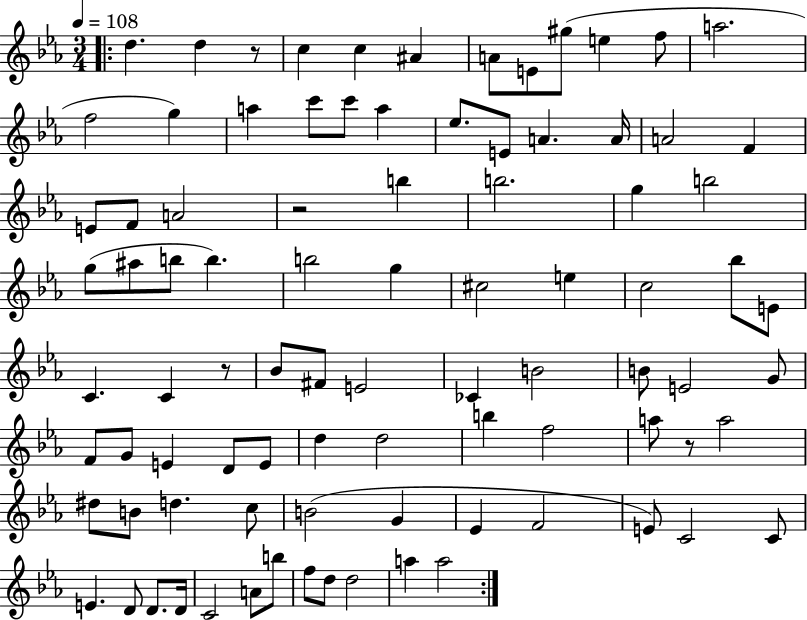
X:1
T:
M:3/4
L:1/8
Q:1/4=108
K:Eb
|: d3 d2 z | c2 c2 ^A2 | =A =E (^g =e2 f | =a6 |
f4 g2) | =a2 c' c' =a2 | e3/2 =E =A3 =A/2 | =A4 F2 |
=E F =A4 | z4 =b2 | =b6 | g2 =b4 |
(g ^a =b =b3) | =b4 g2 | ^c4 =e2 | c4 b =E |
C3 C2 z | B ^F =E4 | _C2 =B4 | =B =E4 G |
F G =E2 D =E | d2 d4 | =b2 f4 | =a z =a4 |
^d =B =d3 c | (=B4 G2 | E2 F4 | =E) C4 C |
=E3 D D3/2 D/2 | C4 =A =b | f d d4 | =a2 =a4 :|